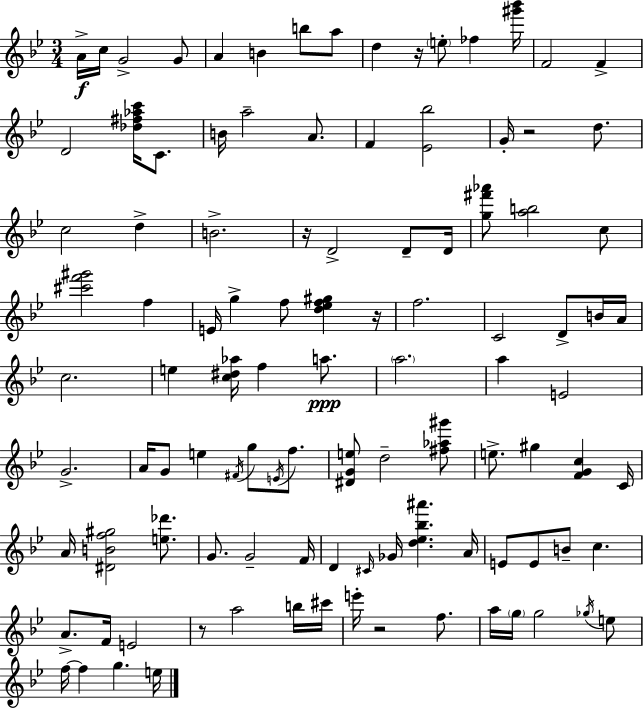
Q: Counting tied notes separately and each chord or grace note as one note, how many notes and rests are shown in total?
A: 105